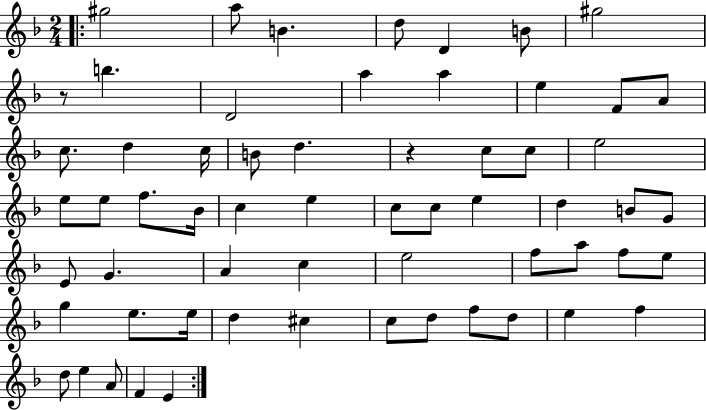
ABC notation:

X:1
T:
M:2/4
L:1/8
K:F
|: ^g4 | a =B3 | d D2 =B | ^g4 |
z =b3 | D4 | a2 a2 | e2 F A |
c3/2 d2 c/2 | =B d3 | z2 c c | e4 |
e e f3/2 B/2 | c2 e2 | c c e2 | d2 =B G |
E G3 | A2 c2 | e4 | f a f e |
g2 e3/2 e/2 | d2 ^c2 | c d f d | e2 f2 |
d e2 A | F2 E2 :|